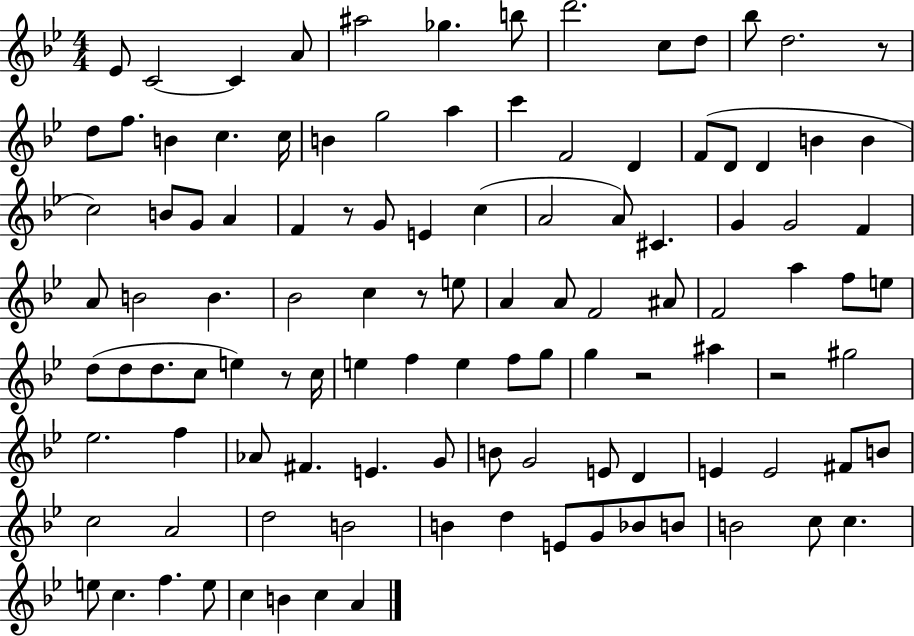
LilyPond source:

{
  \clef treble
  \numericTimeSignature
  \time 4/4
  \key bes \major
  ees'8 c'2~ c'4 a'8 | ais''2 ges''4. b''8 | d'''2. c''8 d''8 | bes''8 d''2. r8 | \break d''8 f''8. b'4 c''4. c''16 | b'4 g''2 a''4 | c'''4 f'2 d'4 | f'8( d'8 d'4 b'4 b'4 | \break c''2) b'8 g'8 a'4 | f'4 r8 g'8 e'4 c''4( | a'2 a'8) cis'4. | g'4 g'2 f'4 | \break a'8 b'2 b'4. | bes'2 c''4 r8 e''8 | a'4 a'8 f'2 ais'8 | f'2 a''4 f''8 e''8 | \break d''8( d''8 d''8. c''8 e''4) r8 c''16 | e''4 f''4 e''4 f''8 g''8 | g''4 r2 ais''4 | r2 gis''2 | \break ees''2. f''4 | aes'8 fis'4. e'4. g'8 | b'8 g'2 e'8 d'4 | e'4 e'2 fis'8 b'8 | \break c''2 a'2 | d''2 b'2 | b'4 d''4 e'8 g'8 bes'8 b'8 | b'2 c''8 c''4. | \break e''8 c''4. f''4. e''8 | c''4 b'4 c''4 a'4 | \bar "|."
}